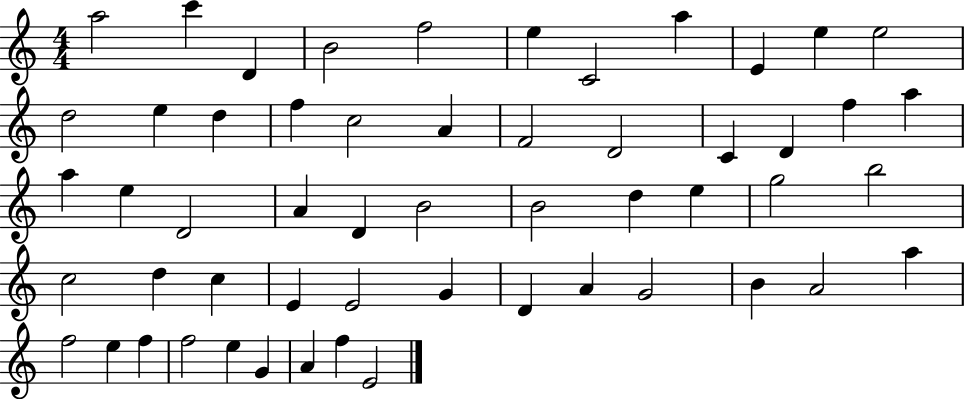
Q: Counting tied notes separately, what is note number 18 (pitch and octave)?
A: F4